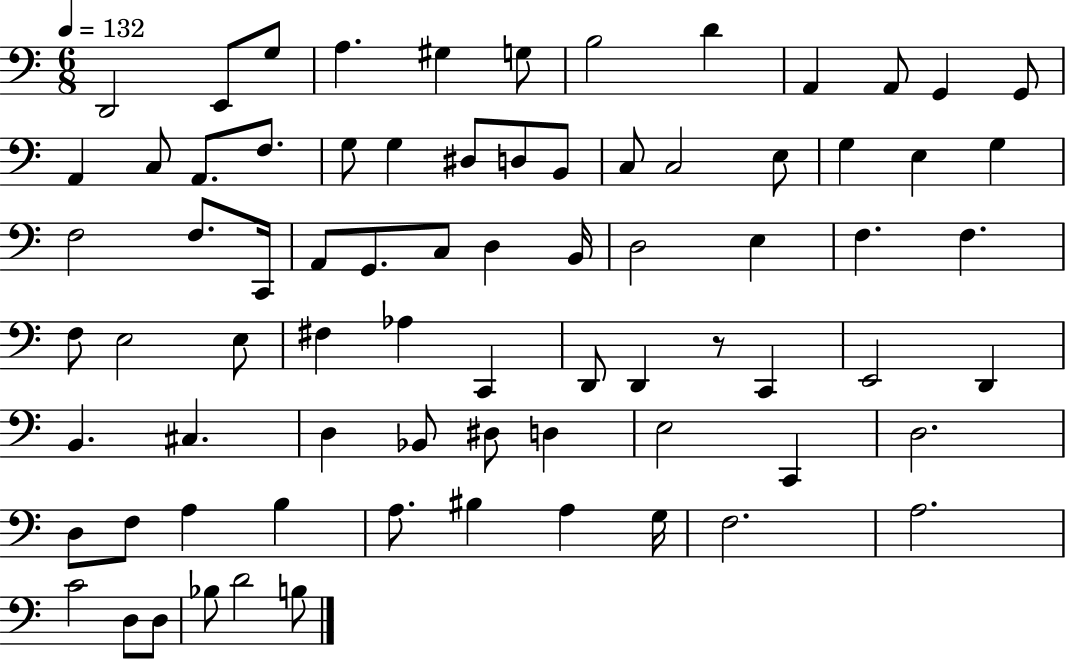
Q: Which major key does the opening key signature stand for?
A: C major